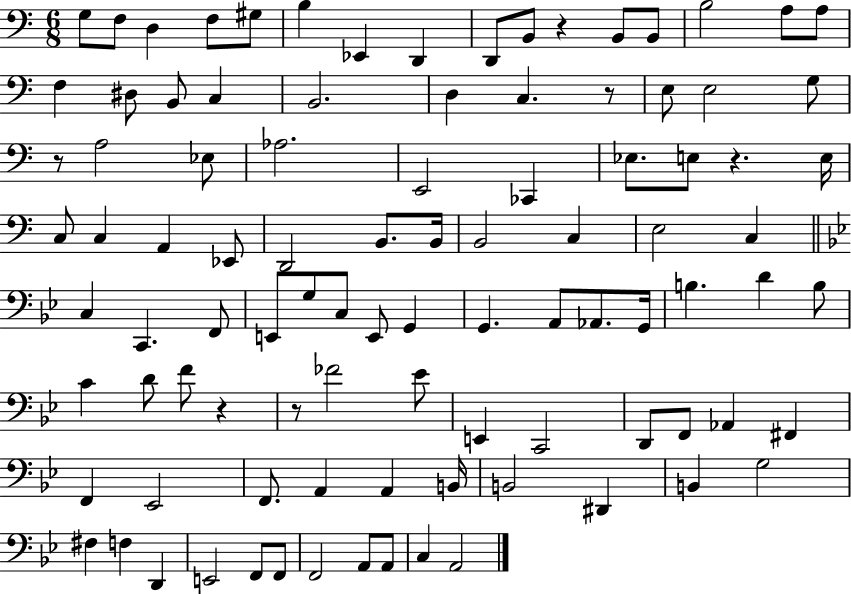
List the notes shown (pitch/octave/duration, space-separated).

G3/e F3/e D3/q F3/e G#3/e B3/q Eb2/q D2/q D2/e B2/e R/q B2/e B2/e B3/h A3/e A3/e F3/q D#3/e B2/e C3/q B2/h. D3/q C3/q. R/e E3/e E3/h G3/e R/e A3/h Eb3/e Ab3/h. E2/h Cb2/q Eb3/e. E3/e R/q. E3/s C3/e C3/q A2/q Eb2/e D2/h B2/e. B2/s B2/h C3/q E3/h C3/q C3/q C2/q. F2/e E2/e G3/e C3/e E2/e G2/q G2/q. A2/e Ab2/e. G2/s B3/q. D4/q B3/e C4/q D4/e F4/e R/q R/e Fb4/h Eb4/e E2/q C2/h D2/e F2/e Ab2/q F#2/q F2/q Eb2/h F2/e. A2/q A2/q B2/s B2/h D#2/q B2/q G3/h F#3/q F3/q D2/q E2/h F2/e F2/e F2/h A2/e A2/e C3/q A2/h